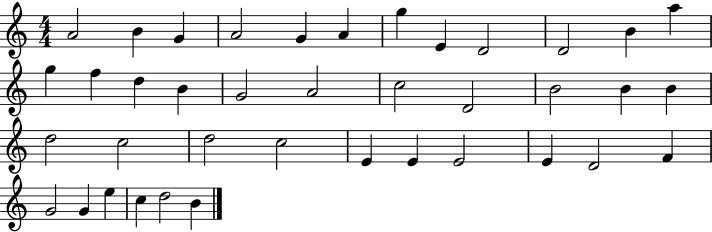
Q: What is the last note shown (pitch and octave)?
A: B4